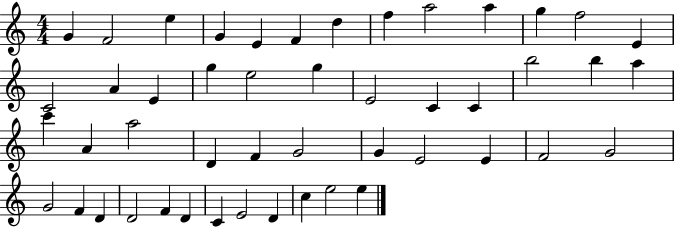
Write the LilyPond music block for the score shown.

{
  \clef treble
  \numericTimeSignature
  \time 4/4
  \key c \major
  g'4 f'2 e''4 | g'4 e'4 f'4 d''4 | f''4 a''2 a''4 | g''4 f''2 e'4 | \break c'2 a'4 e'4 | g''4 e''2 g''4 | e'2 c'4 c'4 | b''2 b''4 a''4 | \break c'''4 a'4 a''2 | d'4 f'4 g'2 | g'4 e'2 e'4 | f'2 g'2 | \break g'2 f'4 d'4 | d'2 f'4 d'4 | c'4 e'2 d'4 | c''4 e''2 e''4 | \break \bar "|."
}